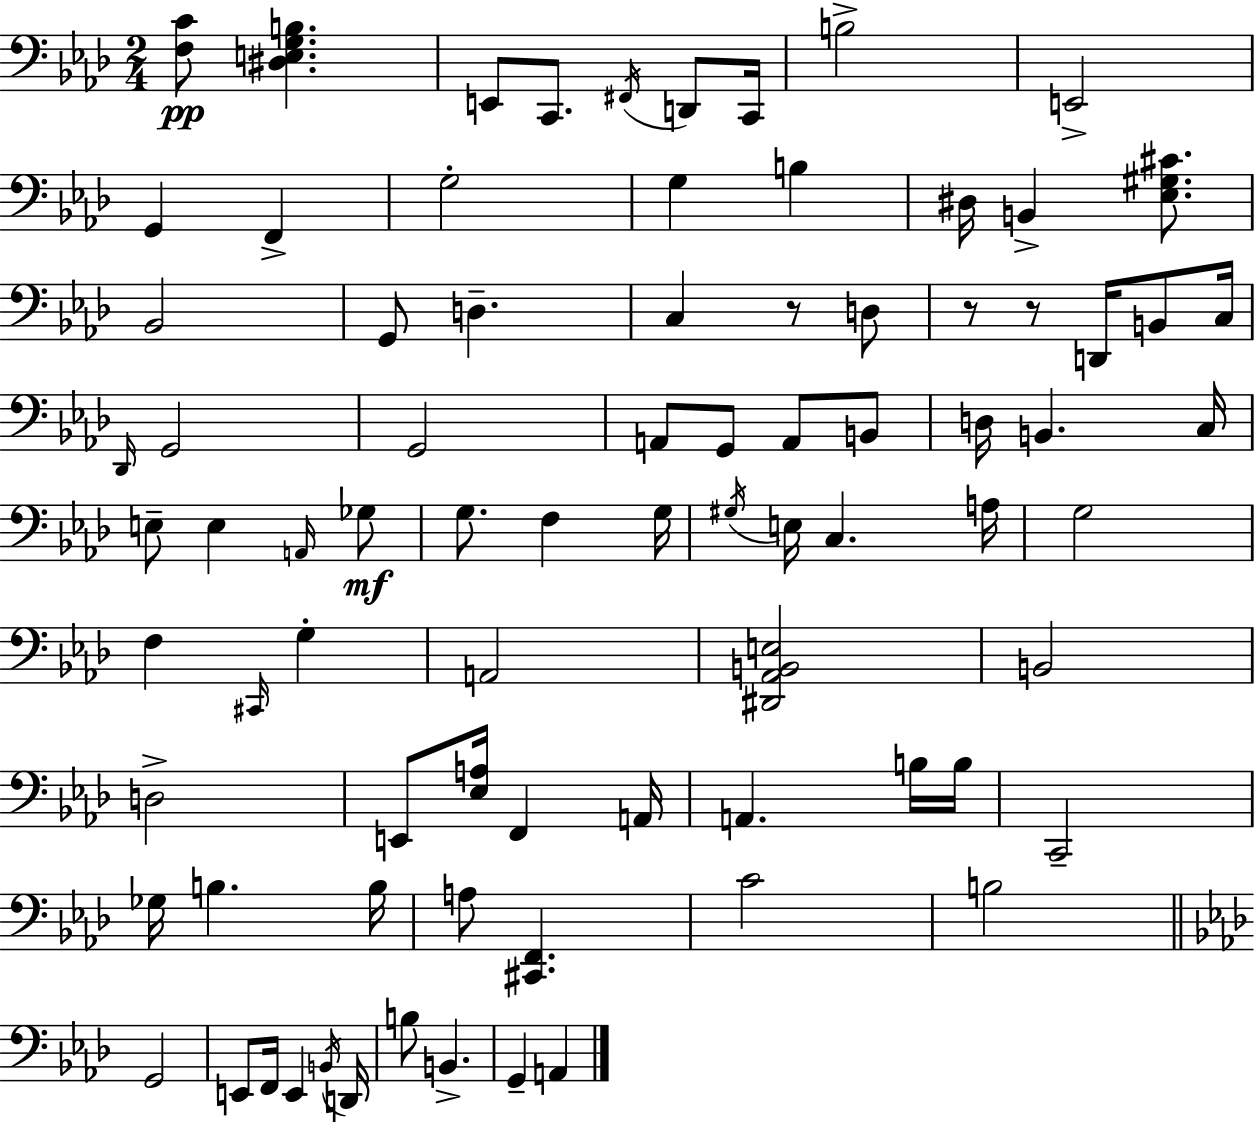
{
  \clef bass
  \numericTimeSignature
  \time 2/4
  \key aes \major
  <f c'>8\pp <dis e g b>4. | e,8 c,8. \acciaccatura { fis,16 } d,8 c,16 | b2-> | e,2-> | \break g,4 f,4-> | g2-. | g4 b4 | dis16 b,4-> <ees gis cis'>8. | \break bes,2 | g,8 d4.-- | c4 r8 d8 | r8 r8 d,16 b,8 c16 | \break \grace { des,16 } g,2 | g,2 | a,8 g,8 a,8 b,8 | d16 b,4. c16 | \break e8-- e4 \grace { a,16 } ges8\mf | g8. f4 g16 | \acciaccatura { gis16 } e16 c4. a16 | g2 | \break f4 \grace { cis,16 } g4-. | a,2 | <dis, aes, b, e>2 | b,2 | \break d2-> | e,8 <ees a>16 f,4 a,16 | a,4. b16 b16 | c,2-- | \break ges16 b4. b16 | a8 <cis, f,>4. | c'2 | b2 | \break \bar "||" \break \key aes \major g,2 | e,8 f,16 e,4 \acciaccatura { b,16 } d,16 | b8 b,4.-> | g,4-- a,4 | \break \bar "|."
}